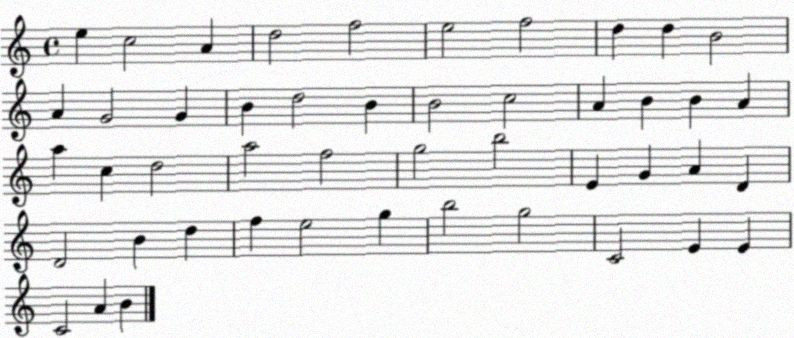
X:1
T:
M:C
L:1/8
K:C
e2 c4 A2 | d4 f4 | e4 f4 | d2 d2 B4 |
A2 G4 G2 | B2 d4 B2 | B4 c4 | A2 B2 B2 A2 |
a2 c2 d4 | a4 f4 | g4 b4 | E2 G2 A2 D2 |
D4 B2 d2 | f2 e4 g2 | b4 g4 | C4 E2 E2 |
C4 A2 B2 |]